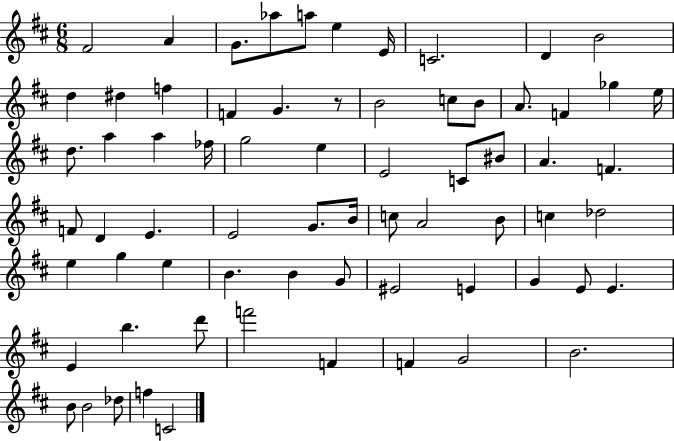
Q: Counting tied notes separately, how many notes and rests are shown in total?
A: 69